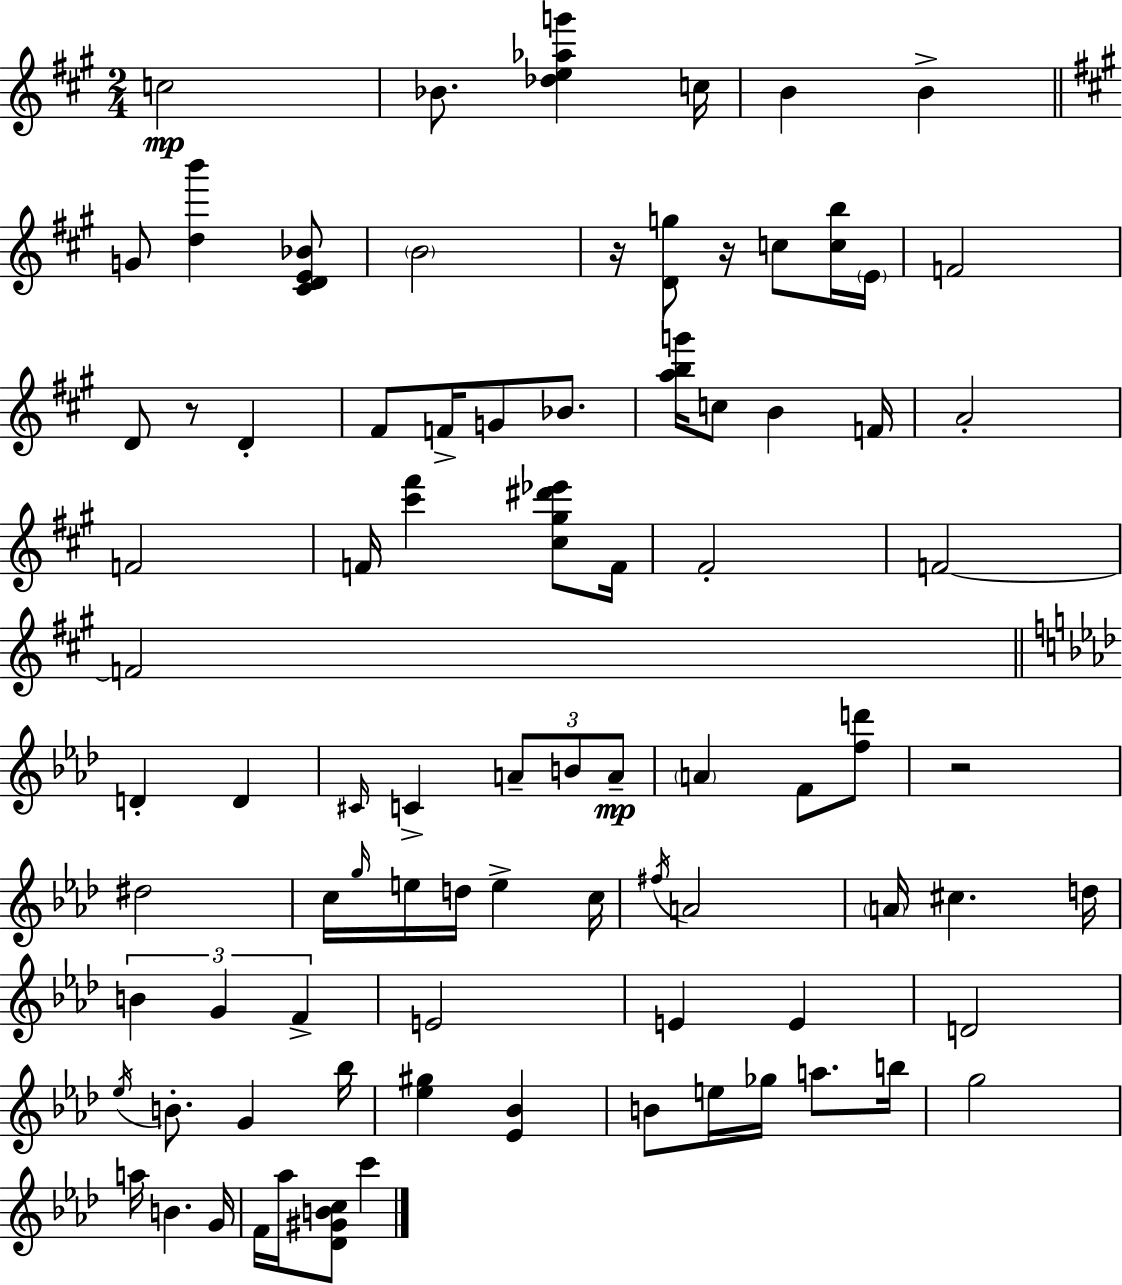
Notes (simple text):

C5/h Bb4/e. [Db5,E5,Ab5,G6]/q C5/s B4/q B4/q G4/e [D5,B6]/q [C#4,D4,E4,Bb4]/e B4/h R/s [D4,G5]/e R/s C5/e [C5,B5]/s E4/s F4/h D4/e R/e D4/q F#4/e F4/s G4/e Bb4/e. [A5,B5,G6]/s C5/e B4/q F4/s A4/h F4/h F4/s [C#6,F#6]/q [C#5,G#5,D#6,Eb6]/e F4/s F#4/h F4/h F4/h D4/q D4/q {C#4/s} C4/q 3(A4/e B4/e A4/e) A4/q F4/e [F5,D6]/e R/h D#5/h C5/s {G5/s} E5/s D5/s E5/q C5/s {F#5/s} A4/h A4/s C#5/q. D5/s 3(B4/q G4/q F4/q) E4/h E4/q E4/q D4/h {Eb5/s} B4/e. G4/q Bb5/s [Eb5,G#5]/q [Eb4,Bb4]/q B4/e E5/s Gb5/s A5/e. B5/s G5/h A5/s B4/q. G4/s F4/s Ab5/s [Db4,G#4,B4,C5]/e C6/q